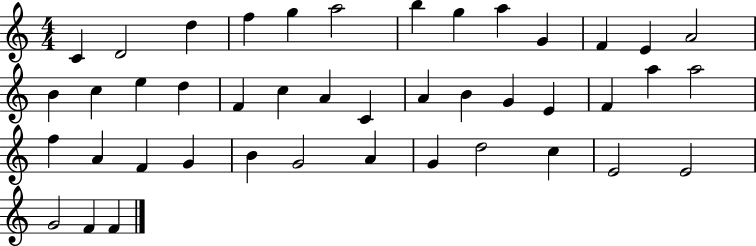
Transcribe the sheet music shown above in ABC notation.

X:1
T:
M:4/4
L:1/8
K:C
C2 D4 d2 | f2 g2 a4 | b2 g2 a2 G2 | F2 E2 A4 |
B2 c2 e2 d2 | F2 c2 A2 C2 | A2 B2 G2 E2 | F2 a2 a4 |
f2 A2 F2 G2 | B2 G4 A2 | G2 d4 c2 | E4 E4 |
G4 F2 F2 |]